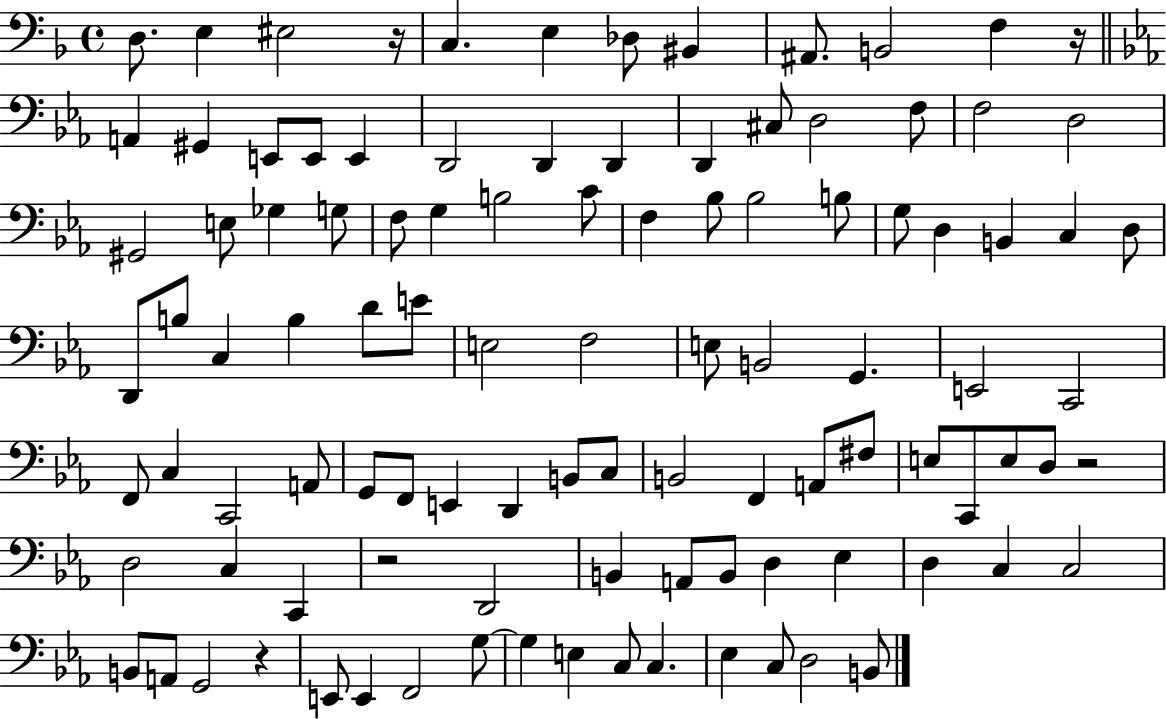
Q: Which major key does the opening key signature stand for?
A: F major